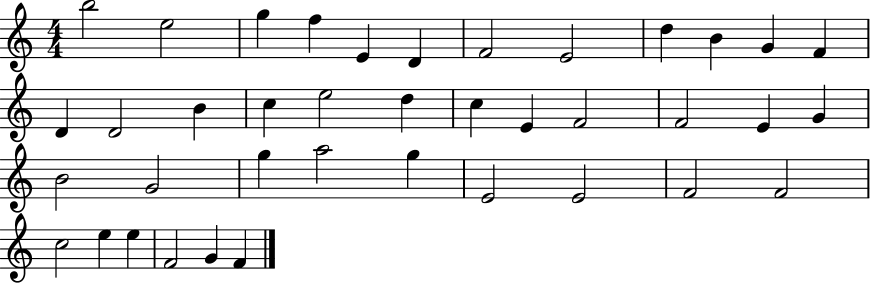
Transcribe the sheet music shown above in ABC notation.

X:1
T:
M:4/4
L:1/8
K:C
b4 e4 | g2 f2 E2 D2 | F4 E4 | d2 B2 G2 F2 |
D2 D4 B2 | c2 e4 d2 | c2 E2 F4 | F4 E2 G2 |
B4 G4 | g2 a4 g2 | E4 E4 | F4 F4 |
c4 e2 e2 | F4 G2 F2 |]